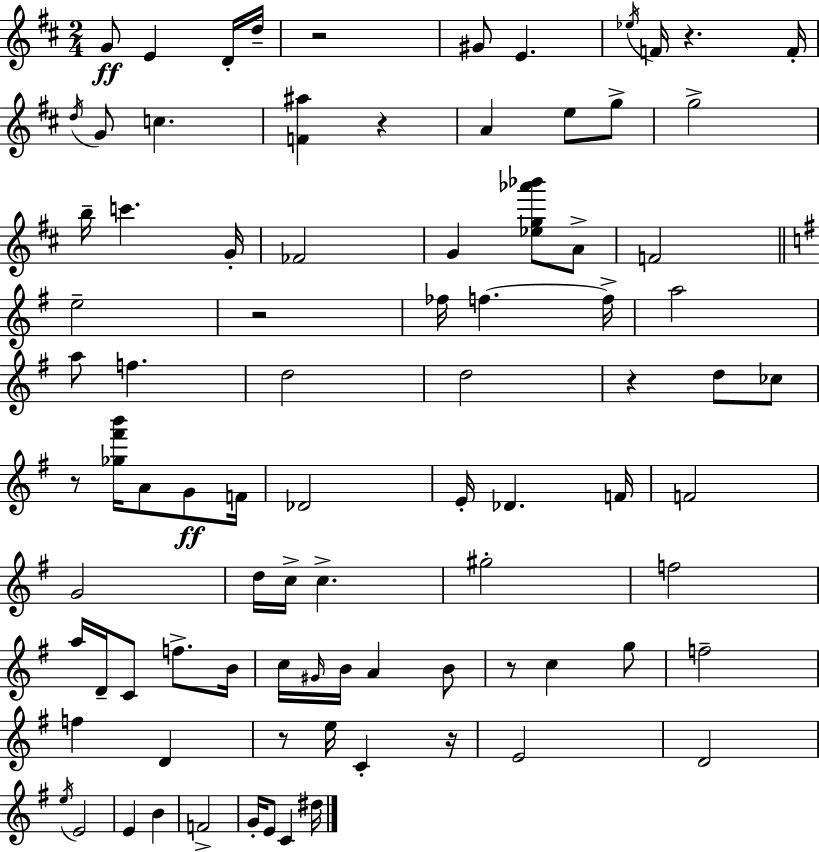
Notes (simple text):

G4/e E4/q D4/s D5/s R/h G#4/e E4/q. {Eb5/s} F4/s R/q. F4/s {D5/s} G4/e C5/q. [F4,A#5]/q R/q A4/q E5/e G5/e G5/h B5/s C6/q. G4/s Fb4/h G4/q [Eb5,G5,Ab6,Bb6]/e A4/e F4/h E5/h R/h Fb5/s F5/q. F5/s A5/h A5/e F5/q. D5/h D5/h R/q D5/e Cb5/e R/e [Gb5,F#6,B6]/s A4/e G4/e F4/s Db4/h E4/s Db4/q. F4/s F4/h G4/h D5/s C5/s C5/q. G#5/h F5/h A5/s D4/s C4/e F5/e. B4/s C5/s {G#4/s} B4/s A4/q B4/e R/e C5/q G5/e F5/h F5/q D4/q R/e E5/s C4/q R/s E4/h D4/h {E5/s} E4/h E4/q B4/q F4/h G4/s E4/e C4/q D#5/s